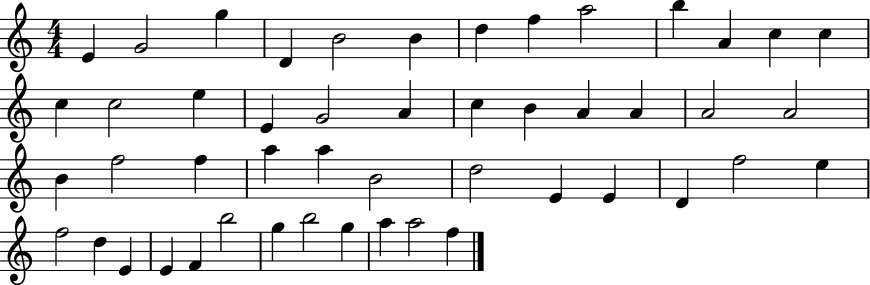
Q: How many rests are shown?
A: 0